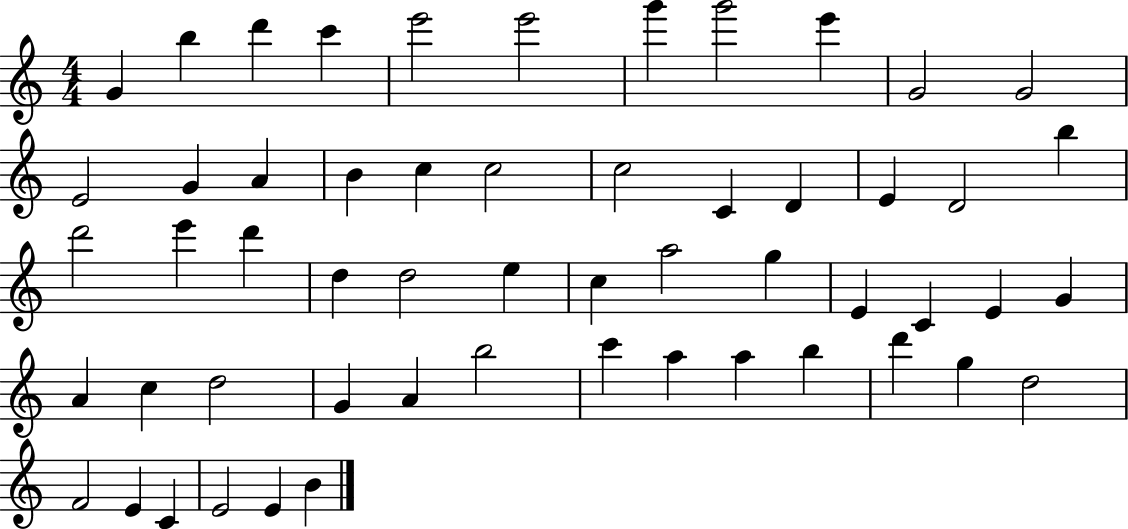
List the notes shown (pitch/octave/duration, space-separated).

G4/q B5/q D6/q C6/q E6/h E6/h G6/q G6/h E6/q G4/h G4/h E4/h G4/q A4/q B4/q C5/q C5/h C5/h C4/q D4/q E4/q D4/h B5/q D6/h E6/q D6/q D5/q D5/h E5/q C5/q A5/h G5/q E4/q C4/q E4/q G4/q A4/q C5/q D5/h G4/q A4/q B5/h C6/q A5/q A5/q B5/q D6/q G5/q D5/h F4/h E4/q C4/q E4/h E4/q B4/q